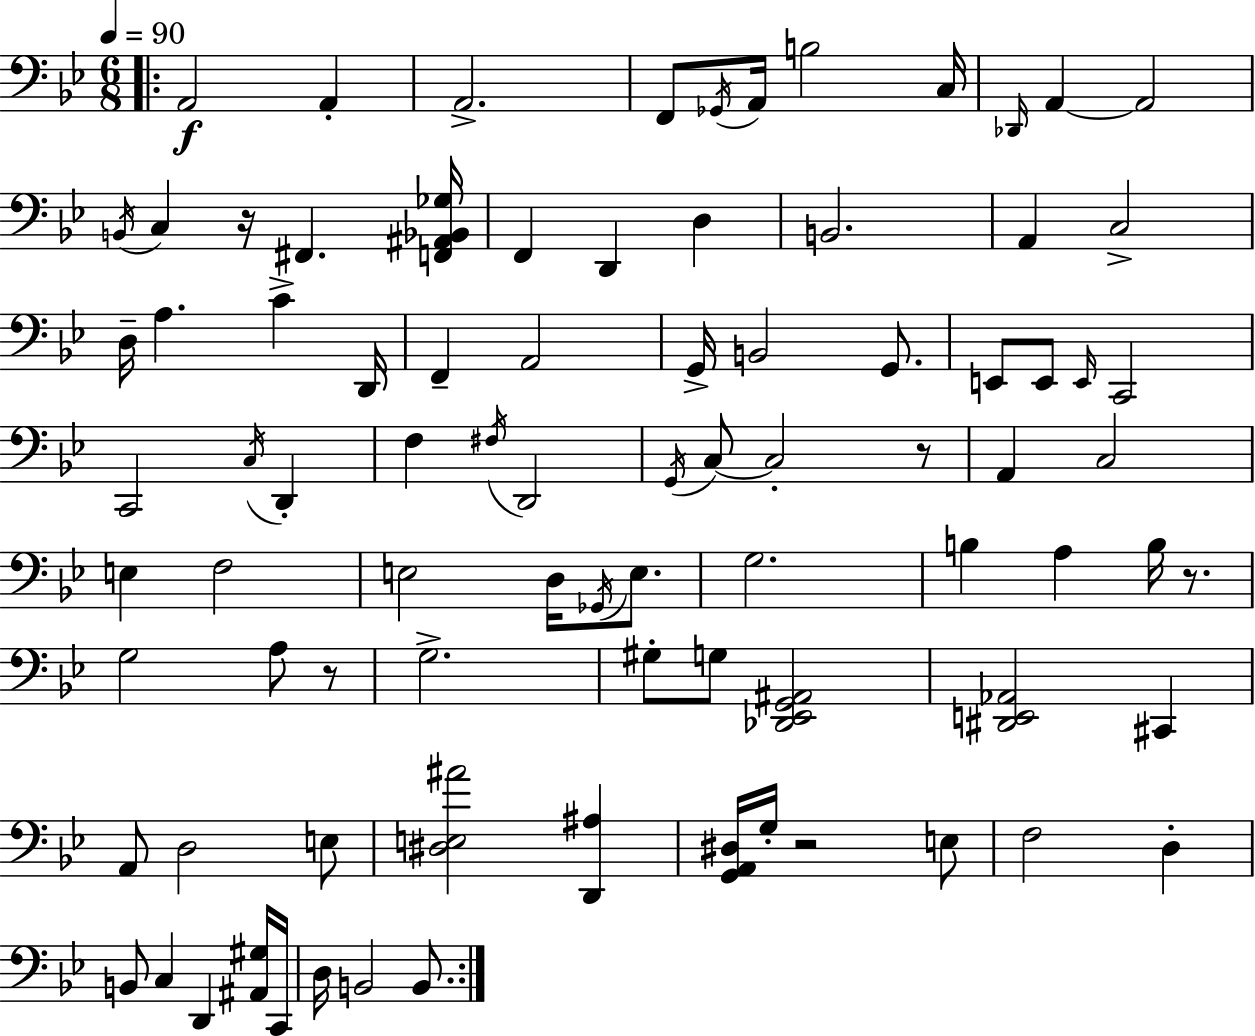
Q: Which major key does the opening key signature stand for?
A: Bb major